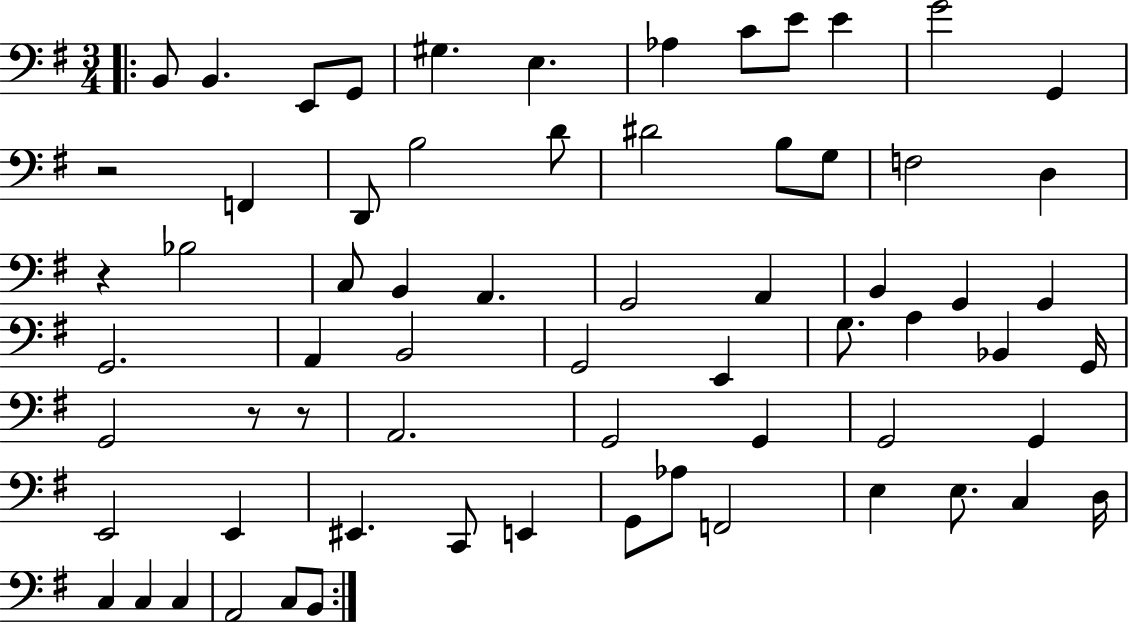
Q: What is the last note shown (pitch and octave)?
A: B2